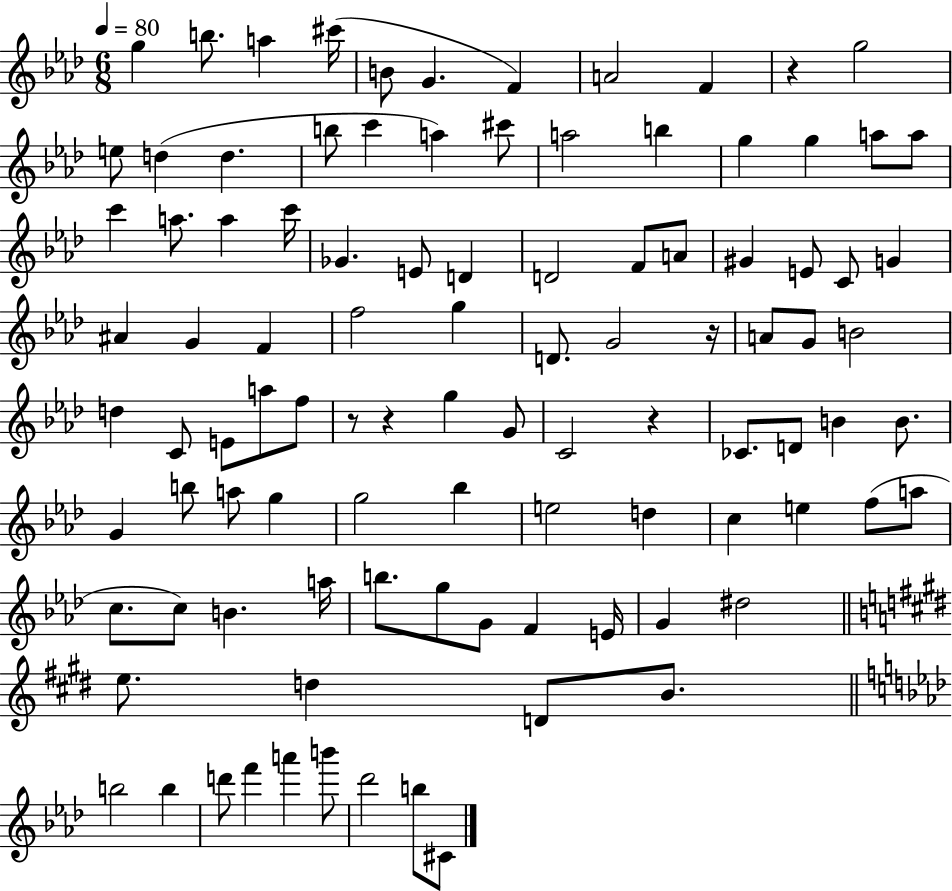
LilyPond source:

{
  \clef treble
  \numericTimeSignature
  \time 6/8
  \key aes \major
  \tempo 4 = 80
  g''4 b''8. a''4 cis'''16( | b'8 g'4. f'4) | a'2 f'4 | r4 g''2 | \break e''8 d''4( d''4. | b''8 c'''4 a''4) cis'''8 | a''2 b''4 | g''4 g''4 a''8 a''8 | \break c'''4 a''8. a''4 c'''16 | ges'4. e'8 d'4 | d'2 f'8 a'8 | gis'4 e'8 c'8 g'4 | \break ais'4 g'4 f'4 | f''2 g''4 | d'8. g'2 r16 | a'8 g'8 b'2 | \break d''4 c'8 e'8 a''8 f''8 | r8 r4 g''4 g'8 | c'2 r4 | ces'8. d'8 b'4 b'8. | \break g'4 b''8 a''8 g''4 | g''2 bes''4 | e''2 d''4 | c''4 e''4 f''8( a''8 | \break c''8. c''8) b'4. a''16 | b''8. g''8 g'8 f'4 e'16 | g'4 dis''2 | \bar "||" \break \key e \major e''8. d''4 d'8 b'8. | \bar "||" \break \key aes \major b''2 b''4 | d'''8 f'''4 a'''4 b'''8 | des'''2 b''8 cis'8 | \bar "|."
}